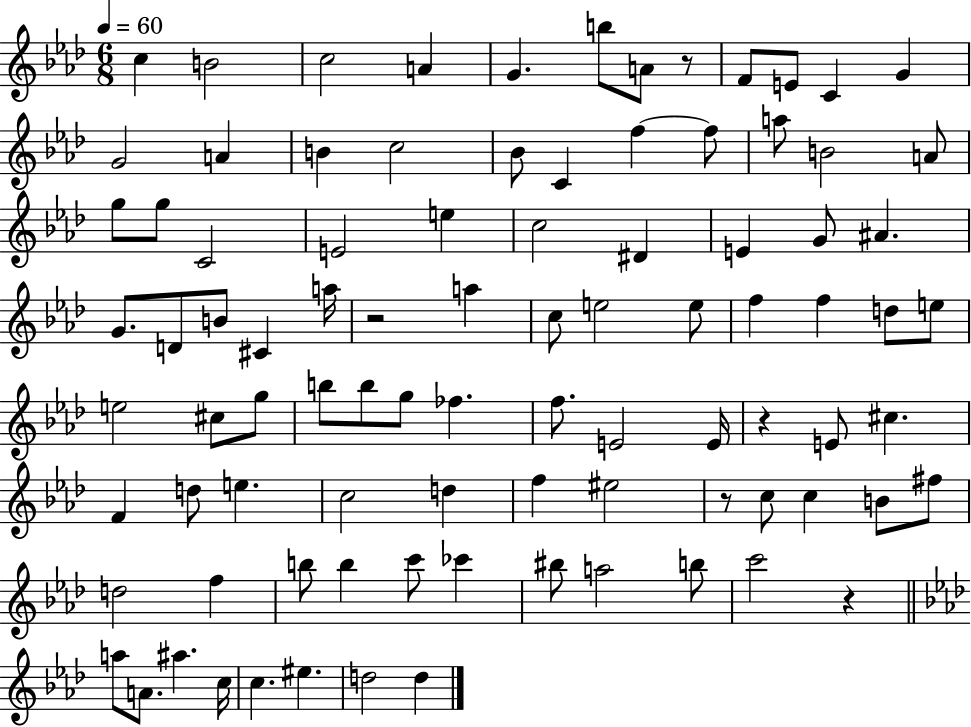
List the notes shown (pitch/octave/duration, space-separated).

C5/q B4/h C5/h A4/q G4/q. B5/e A4/e R/e F4/e E4/e C4/q G4/q G4/h A4/q B4/q C5/h Bb4/e C4/q F5/q F5/e A5/e B4/h A4/e G5/e G5/e C4/h E4/h E5/q C5/h D#4/q E4/q G4/e A#4/q. G4/e. D4/e B4/e C#4/q A5/s R/h A5/q C5/e E5/h E5/e F5/q F5/q D5/e E5/e E5/h C#5/e G5/e B5/e B5/e G5/e Fb5/q. F5/e. E4/h E4/s R/q E4/e C#5/q. F4/q D5/e E5/q. C5/h D5/q F5/q E#5/h R/e C5/e C5/q B4/e F#5/e D5/h F5/q B5/e B5/q C6/e Cb6/q B#5/e A5/h B5/e C6/h R/q A5/e A4/e. A#5/q. C5/s C5/q. E#5/q. D5/h D5/q